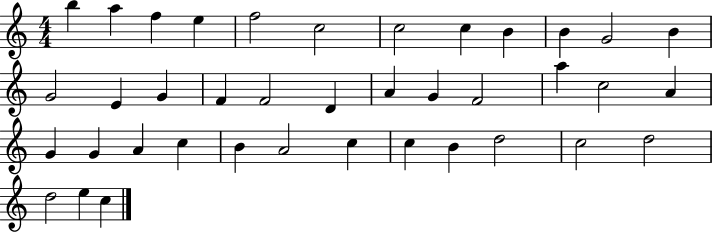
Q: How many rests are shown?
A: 0